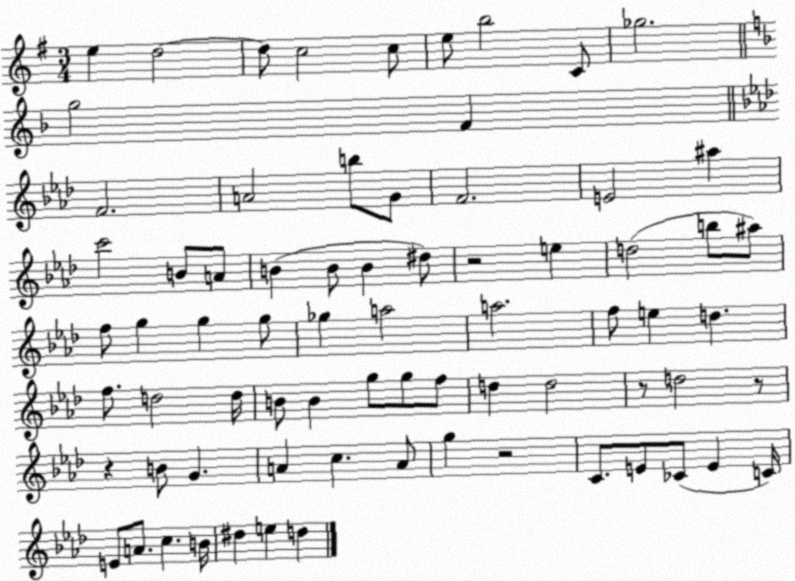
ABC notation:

X:1
T:
M:3/4
L:1/8
K:G
e2 d4- | d c4 c | e b4 C | _g6 ||
K:F
g4 F2 ||
K:Ab
F6 | =A4 =b G | F6 | =E4 ^a2 |
c'4 =B =A | (=B2 =B =B2 ^d) | z4 =e2 | (=d4 =b ^a) |
f g2 g2 g | _g2 =a4 | =a6 | f =e2 =d3 |
f3/2 =d4 =d/2 | =B =B2 g g f | =d2 =d4 | z =d4 z |
z2 =B G3 | =A2 c3 =A | g2 z4 | C3/2 =E (_C =E2 =C/2) |
=E =A3/2 c3 =B/2 | ^d2 =e2 =d2 |]